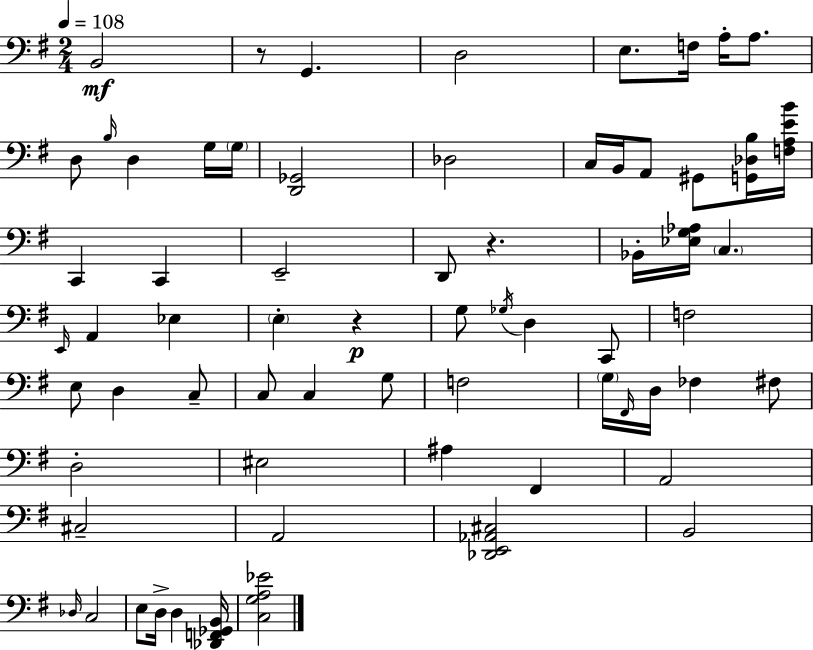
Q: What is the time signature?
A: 2/4